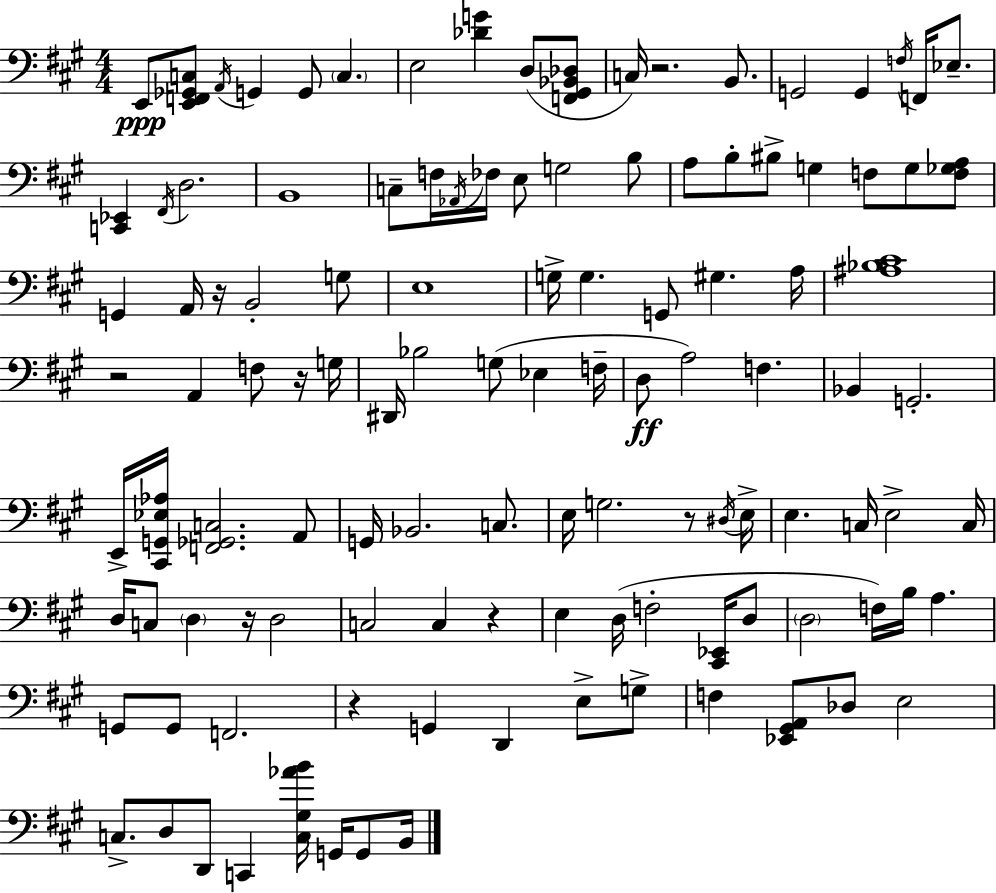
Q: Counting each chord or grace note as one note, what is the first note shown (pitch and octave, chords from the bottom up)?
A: E2